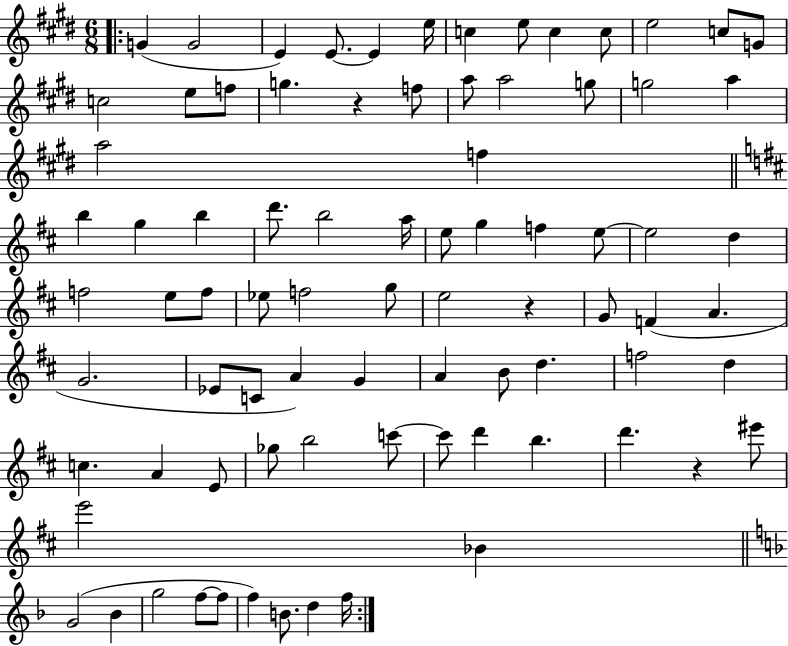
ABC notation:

X:1
T:
M:6/8
L:1/8
K:E
|: (=G2 =G4 | E2) E3/2- E2 e/2 | =c2 e =c2 =c | e4 =c =G |
=c4 e =f | =g3 z2 =f | a a4 =g | =g4 a2 |
a4 =f2 ||
K:D
b2 g2 b2 | d'3/2 b4 a/2 | e g2 =f2 e- | e4 d2 |
=f4 e =f | _e =f4 g | e4 z2 | G (=F2 A3 |
G6 | _E =C A2) G2 | A2 B d3 | =f4 d2 |
=c3 A2 E | _g b4 =c'- | =c' d'2 b3 | d'3 z2 ^e' |
e'4 _B2 ||
K:F
(G4 B2 | g4 f- f | f2) =B3/2 d2 f/2 :|